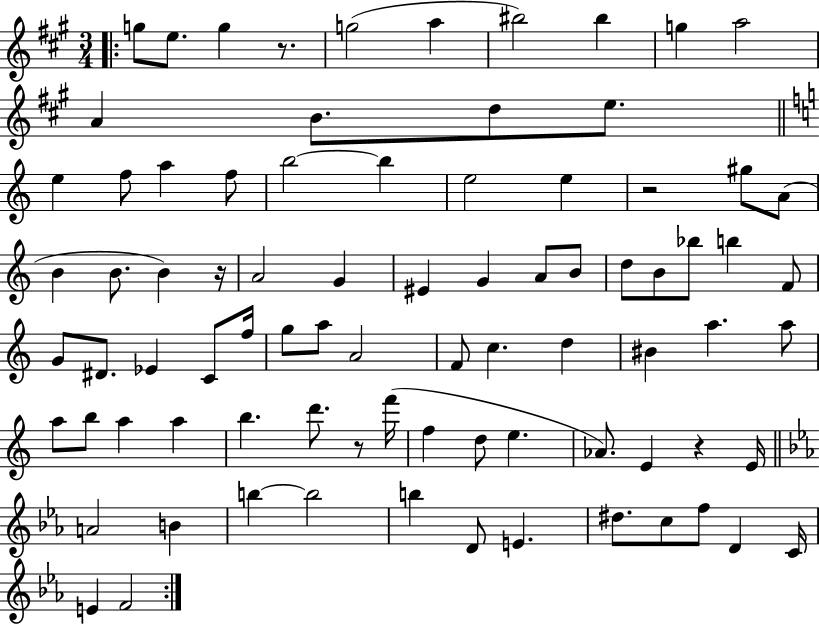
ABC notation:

X:1
T:
M:3/4
L:1/8
K:A
|: =g e3/2 =g2 z3/2 | (=g4 a2 | ^b4) ^b2 | =g2 a4 |
A2 B3/2 d e3/2 ||
K:C
e2 f a2 f | b4- b2 | e4 e2 | z4 ^g (A |
B2 B3/2 B2) z/2 | A4 G2 | ^E2 G2 A B | d B _b =b2 F |
G ^D3/2 _E2 C f/2 | g a A4 | F c3 d2 | ^B2 a3 a |
a b a2 a2 | b3 d'3/2 z (f'/2 | f2 d e3 | _A3/2) E2 z2 E/2 ||
K:Cm
=A4 =B2 | =b2- =b4 | =b2 D =E3 | ^d3/2 c f =D2 C/2 |
=E2 F4 :|